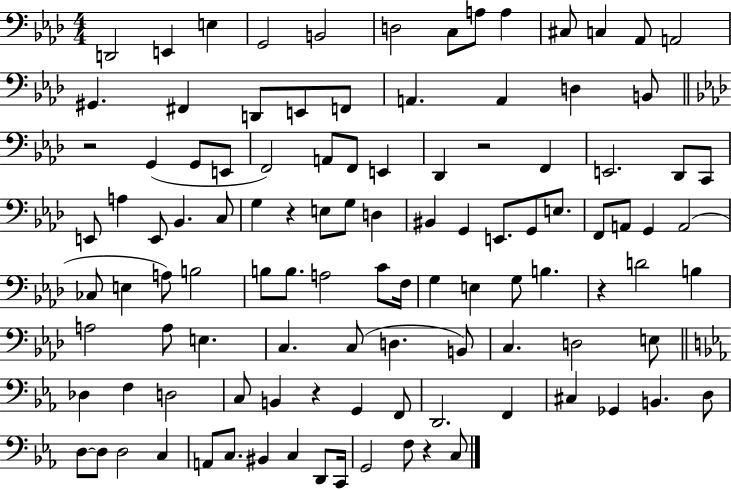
{
  \clef bass
  \numericTimeSignature
  \time 4/4
  \key aes \major
  d,2 e,4 e4 | g,2 b,2 | d2 c8 a8 a4 | cis8 c4 aes,8 a,2 | \break gis,4. fis,4 d,8 e,8 f,8 | a,4. a,4 d4 b,8 | \bar "||" \break \key f \minor r2 g,4( g,8 e,8 | f,2) a,8 f,8 e,4 | des,4 r2 f,4 | e,2. des,8 c,8 | \break e,8 a4 e,8 bes,4. c8 | g4 r4 e8 g8 d4 | bis,4 g,4 e,8. g,8 e8. | f,8 a,8 g,4 a,2( | \break ces8 e4 a8) b2 | b8 b8. a2 c'8 f16 | g4 e4 g8 b4. | r4 d'2 b4 | \break a2 a8 e4. | c4. c8( d4. b,8) | c4. d2 e8 | \bar "||" \break \key ees \major des4 f4 d2 | c8 b,4 r4 g,4 f,8 | d,2. f,4 | cis4 ges,4 b,4. d8 | \break d8~ d8 d2 c4 | a,8 c8. bis,4 c4 d,8 c,16 | g,2 f8 r4 c8 | \bar "|."
}